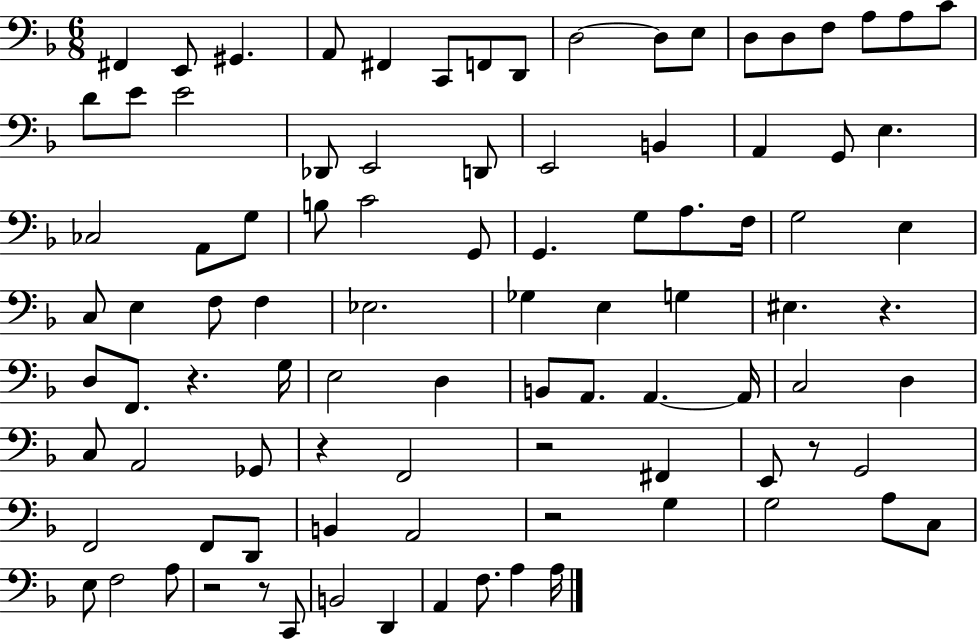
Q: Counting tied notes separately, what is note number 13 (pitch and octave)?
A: D3